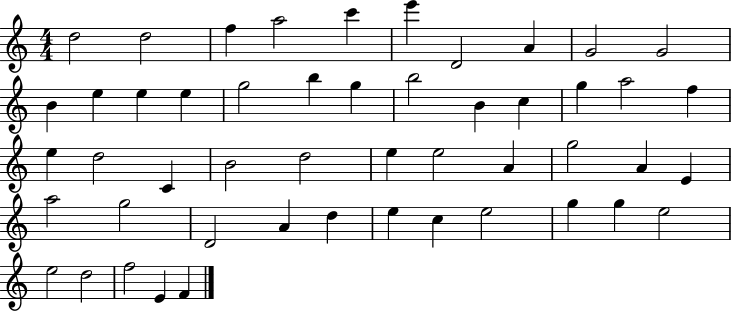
{
  \clef treble
  \numericTimeSignature
  \time 4/4
  \key c \major
  d''2 d''2 | f''4 a''2 c'''4 | e'''4 d'2 a'4 | g'2 g'2 | \break b'4 e''4 e''4 e''4 | g''2 b''4 g''4 | b''2 b'4 c''4 | g''4 a''2 f''4 | \break e''4 d''2 c'4 | b'2 d''2 | e''4 e''2 a'4 | g''2 a'4 e'4 | \break a''2 g''2 | d'2 a'4 d''4 | e''4 c''4 e''2 | g''4 g''4 e''2 | \break e''2 d''2 | f''2 e'4 f'4 | \bar "|."
}